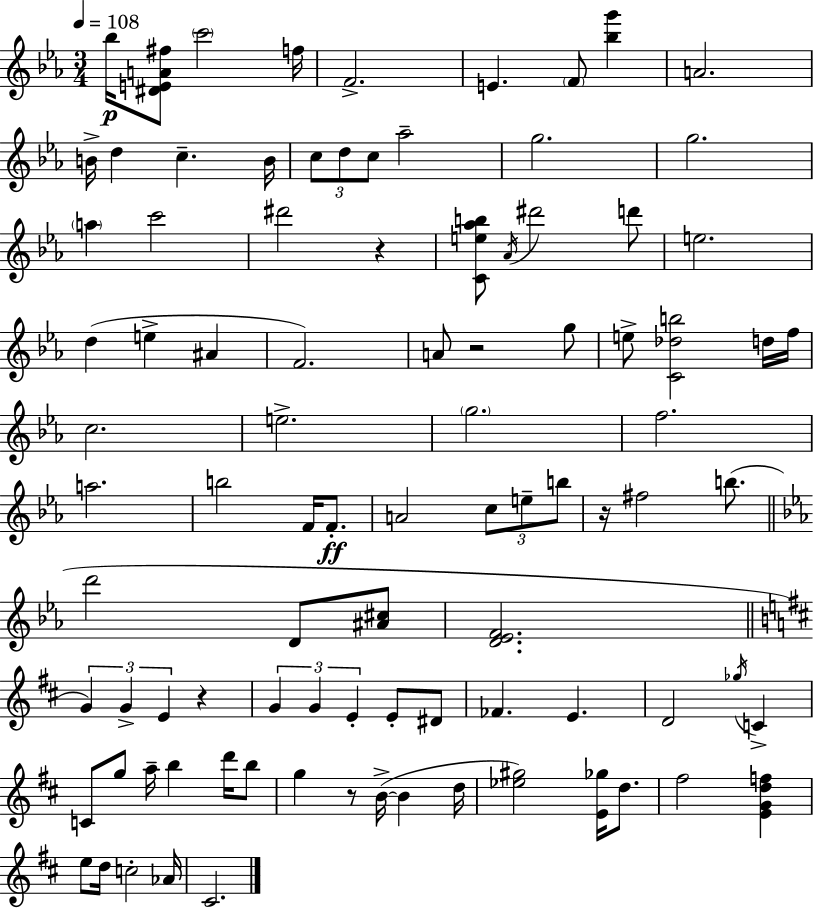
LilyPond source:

{
  \clef treble
  \numericTimeSignature
  \time 3/4
  \key ees \major
  \tempo 4 = 108
  bes''16\p <dis' e' a' fis''>8 \parenthesize c'''2 f''16 | f'2.-> | e'4. \parenthesize f'8 <bes'' g'''>4 | a'2. | \break b'16-> d''4 c''4.-- b'16 | \tuplet 3/2 { c''8 d''8 c''8 } aes''2-- | g''2. | g''2. | \break \parenthesize a''4 c'''2 | dis'''2 r4 | <c' e'' aes'' b''>8 \acciaccatura { aes'16 } dis'''2 d'''8 | e''2. | \break d''4( e''4-> ais'4 | f'2.) | a'8 r2 g''8 | e''8-> <c' des'' b''>2 d''16 f''16 | \break c''2. | e''2.-> | \parenthesize g''2. | f''2. | \break a''2. | b''2 f'16 f'8.-.\ff | a'2 \tuplet 3/2 { c''8 e''8-- b''8 } | r16 fis''2 b''8.( | \break \bar "||" \break \key c \minor d'''2 d'8 <ais' cis''>8 | <d' ees' f'>2. | \bar "||" \break \key d \major \tuplet 3/2 { g'4) g'4-> e'4 } r4 | \tuplet 3/2 { g'4 g'4 e'4-. } e'8-. dis'8 | fes'4. e'4. | d'2 \acciaccatura { ges''16 } c'4-> | \break c'8 g''8 a''16-- b''4 d'''16 b''8 | g''4 r8 b'16->~( b'4 d''16 | <ees'' gis''>2) <e' ges''>16 d''8. | fis''2 <e' g' d'' f''>4 | \break e''8 d''16 c''2-. aes'16 | cis'2. | \bar "|."
}